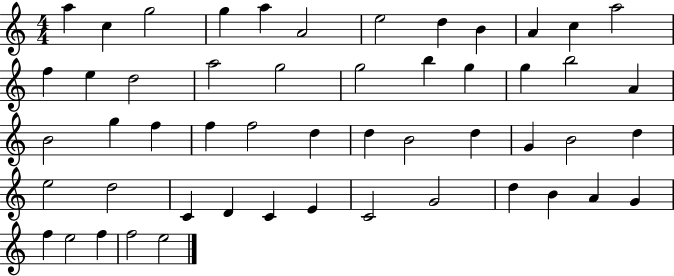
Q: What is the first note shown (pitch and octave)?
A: A5